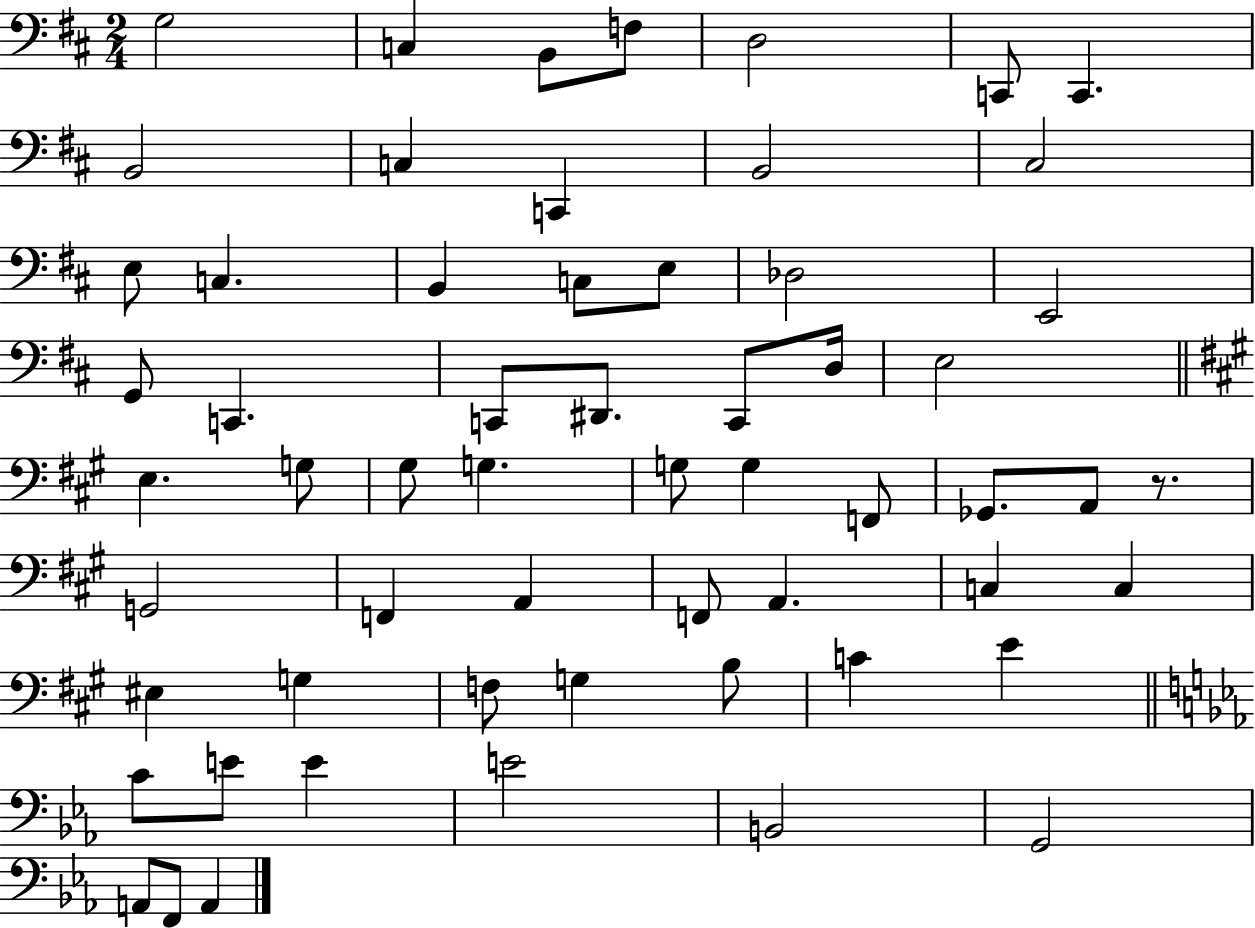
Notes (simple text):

G3/h C3/q B2/e F3/e D3/h C2/e C2/q. B2/h C3/q C2/q B2/h C#3/h E3/e C3/q. B2/q C3/e E3/e Db3/h E2/h G2/e C2/q. C2/e D#2/e. C2/e D3/s E3/h E3/q. G3/e G#3/e G3/q. G3/e G3/q F2/e Gb2/e. A2/e R/e. G2/h F2/q A2/q F2/e A2/q. C3/q C3/q E#3/q G3/q F3/e G3/q B3/e C4/q E4/q C4/e E4/e E4/q E4/h B2/h G2/h A2/e F2/e A2/q